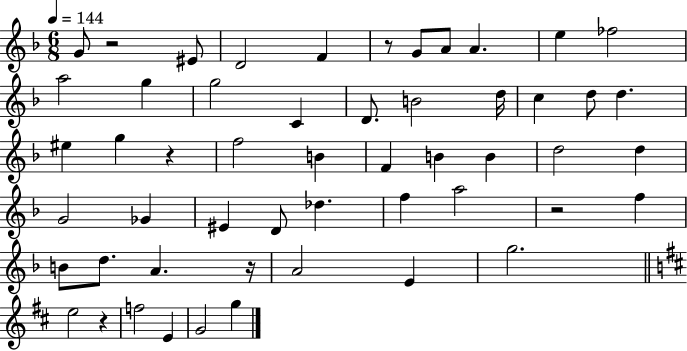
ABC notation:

X:1
T:
M:6/8
L:1/8
Q:1/4=144
K:F
G z4 ^E | D4 F2 | z G A A3 | e2 _f4 |
a4 g2 | g4 C2 | D3/2 =B4 d/2 | c2 d d3 |
^e2 g2 z2 | f4 =B2 | F2 =B2 =B2 | d4 d2 |
G4 _G2 | ^E2 D _d3 | f2 a4 | z4 f2 |
=B d3/2 A3 z/2 | A4 E2 | g6 ||
K:D
e4 z2 | =f4 E2 | G4 g2 |]